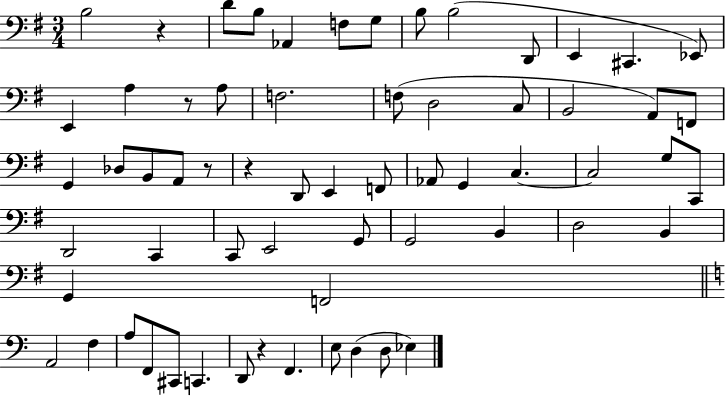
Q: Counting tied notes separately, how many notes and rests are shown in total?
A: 63